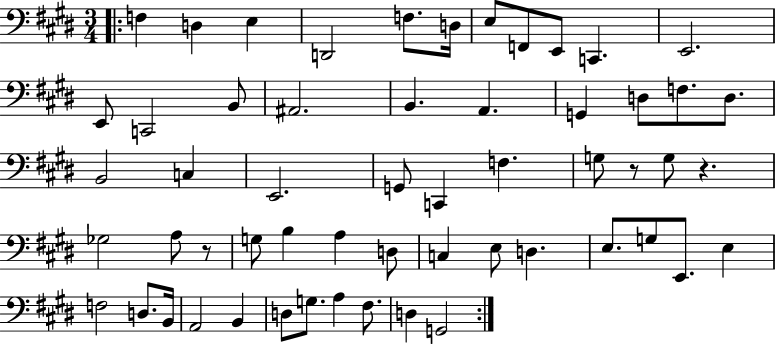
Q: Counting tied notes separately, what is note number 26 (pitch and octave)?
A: C2